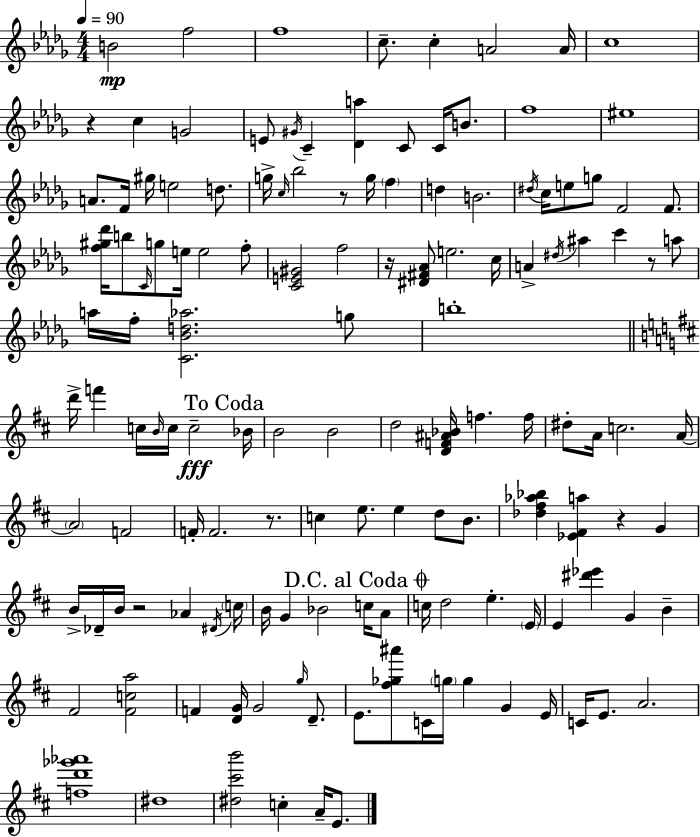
B4/h F5/h F5/w C5/e. C5/q A4/h A4/s C5/w R/q C5/q G4/h E4/e {G#4/s} C4/q [Db4,A5]/q C4/e C4/s B4/e. F5/w E#5/w A4/e. F4/s G#5/s E5/h D5/e. G5/s {C5/s} Bb5/h R/e G5/s F5/q D5/q B4/h. {D#5/s} C5/s E5/e G5/e F4/h F4/e. [F5,G#5,Db6]/s B5/e {C4/s} G5/e E5/s E5/h F5/e [C4,E4,G#4]/h F5/h R/s [D#4,F#4,Ab4]/e E5/h. C5/s A4/q {D#5/s} A#5/q C6/q R/e A5/e A5/s F5/s [C4,Bb4,D5,Ab5]/h. G5/e B5/w D6/s F6/q C5/s {B4/s} C5/s C5/h Bb4/s B4/h B4/h D5/h [D4,F4,A#4,Bb4]/s F5/q. F5/s D#5/e A4/s C5/h. A4/s A4/h F4/h F4/s F4/h. R/e. C5/q E5/e. E5/q D5/e B4/e. [Db5,F#5,Ab5,Bb5]/q [Eb4,F#4,A5]/q R/q G4/q B4/s Db4/s B4/s R/h Ab4/q {D#4/s} C5/s B4/s G4/q Bb4/h C5/s A4/e C5/s D5/h E5/q. E4/s E4/q [D#6,Eb6]/q G4/q B4/q F#4/h [F#4,C5,A5]/h F4/q [D4,G4]/s G4/h {G5/s} D4/e. E4/e. [F#5,Gb5,A#6]/e C4/s G5/s G5/q G4/q E4/s C4/s E4/e. A4/h. [F5,D6,Gb6,Ab6]/w D#5/w [D#5,C#6,B6]/h C5/q A4/s E4/e.